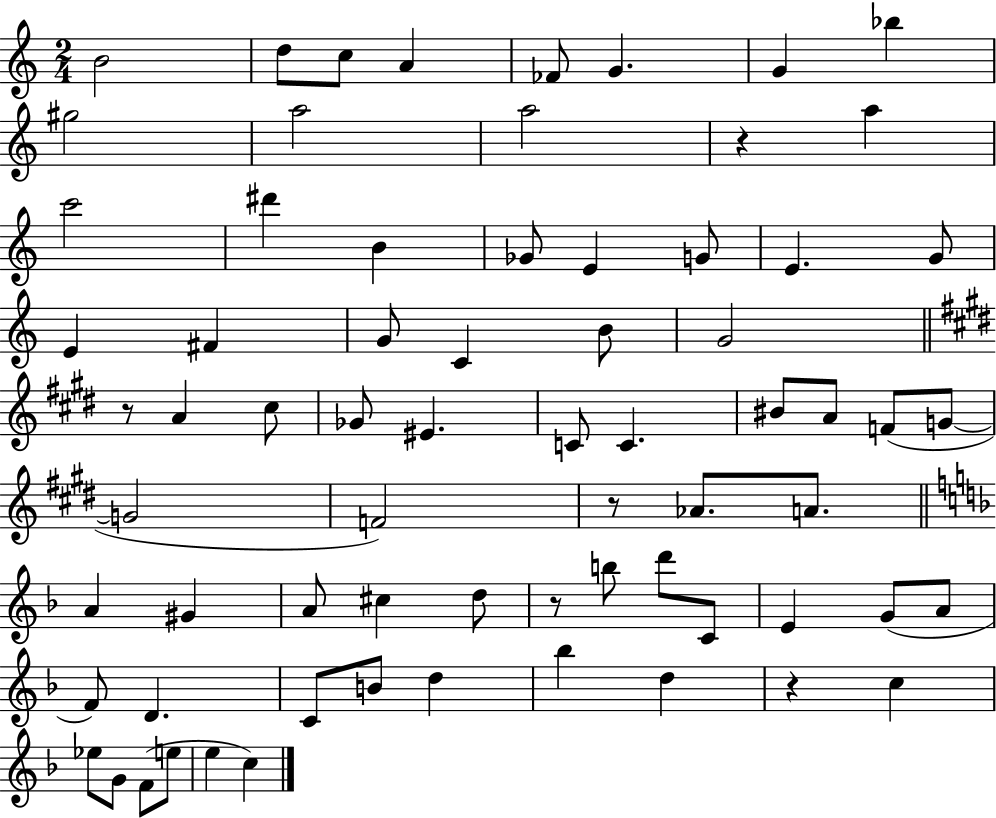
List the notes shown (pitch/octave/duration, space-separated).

B4/h D5/e C5/e A4/q Fb4/e G4/q. G4/q Bb5/q G#5/h A5/h A5/h R/q A5/q C6/h D#6/q B4/q Gb4/e E4/q G4/e E4/q. G4/e E4/q F#4/q G4/e C4/q B4/e G4/h R/e A4/q C#5/e Gb4/e E#4/q. C4/e C4/q. B#4/e A4/e F4/e G4/e G4/h F4/h R/e Ab4/e. A4/e. A4/q G#4/q A4/e C#5/q D5/e R/e B5/e D6/e C4/e E4/q G4/e A4/e F4/e D4/q. C4/e B4/e D5/q Bb5/q D5/q R/q C5/q Eb5/e G4/e F4/e E5/e E5/q C5/q